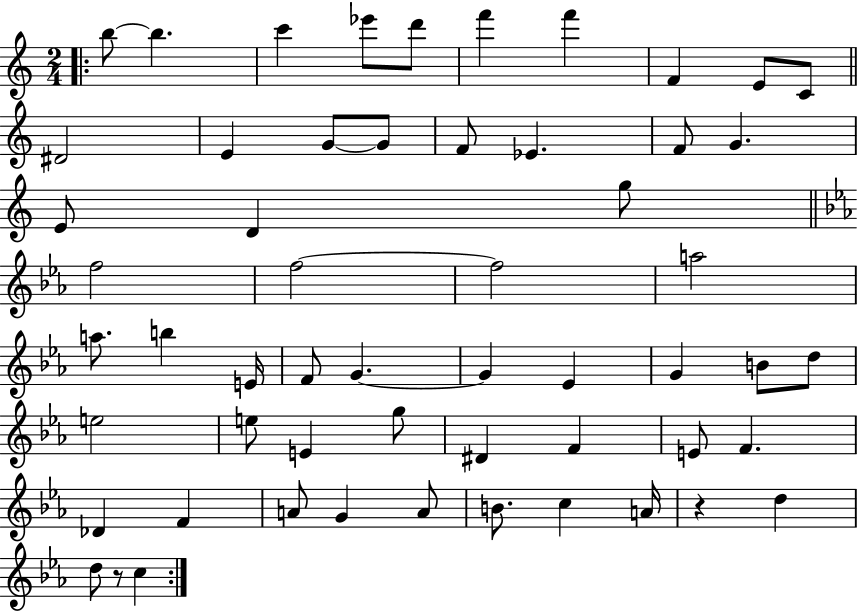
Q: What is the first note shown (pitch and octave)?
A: B5